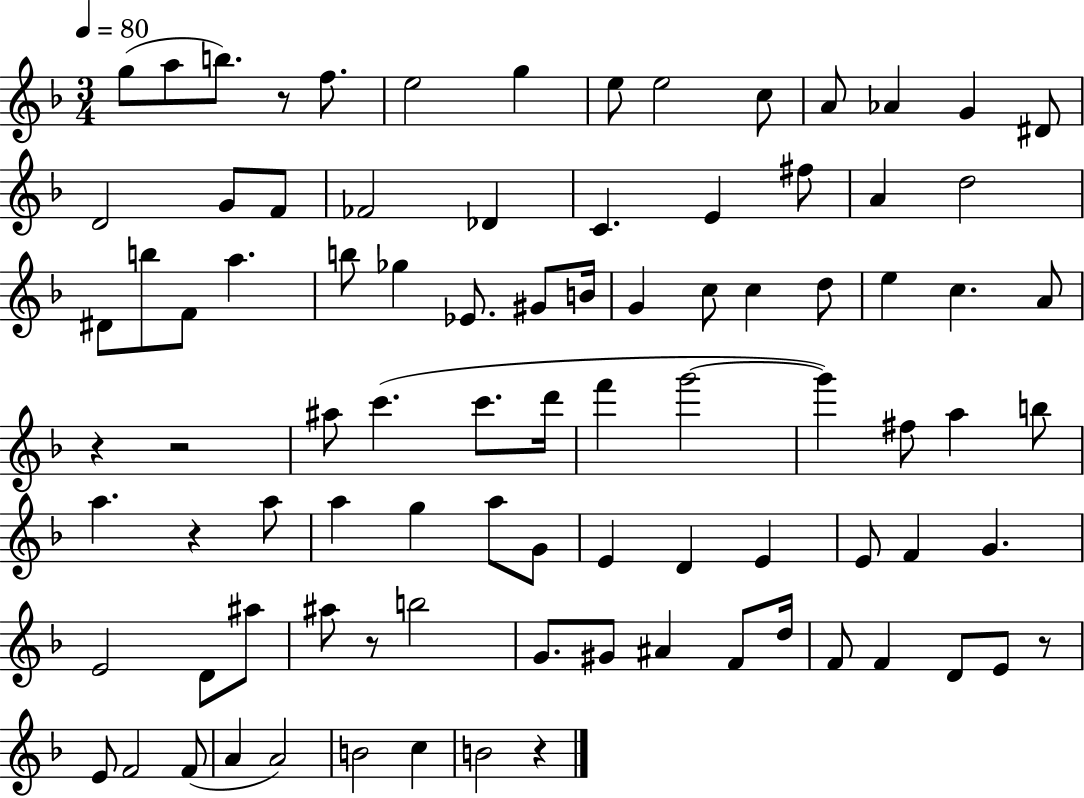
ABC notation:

X:1
T:
M:3/4
L:1/8
Q:1/4=80
K:F
(g a =b3/2) z f3/2 | e4 g2 | e e4 c | A _A2 G2 ^D |
D4 G F | _F4 _D2 | C3 E2 ^f | A2 d4 |
^D =b F a3 | =b _g2 _E3/2 ^G =B/2 | G2 c c2 d | e2 c3 A |
z2 z4 | ^a (c'3 c'3/2 d'/2 | f'2 g'4- | g'2) ^f a2 =b |
a3 z2 a | a2 g2 a G | E2 D2 E2 | E F2 G3 |
E4 D ^a | ^a z =b4 | G3/2 ^G ^A2 F d/2 | F F2 D E z |
E F4 (F | A2 A4) | =B4 c2 | =B4 z2 |]